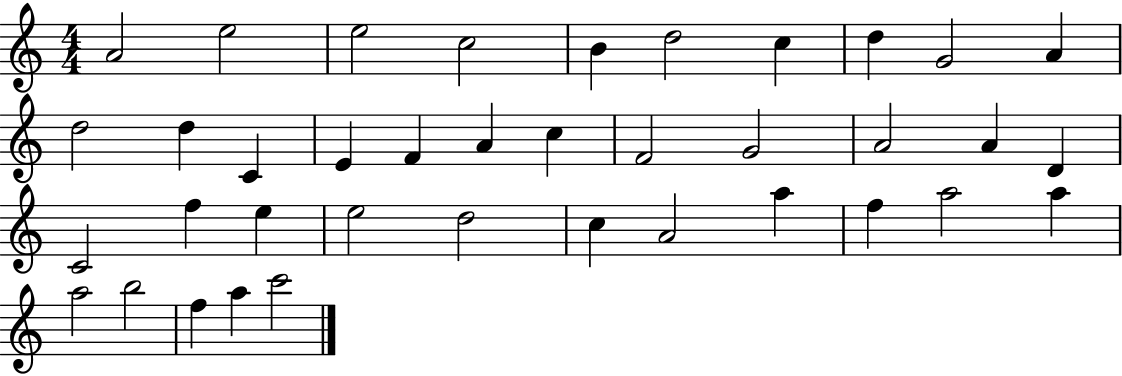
A4/h E5/h E5/h C5/h B4/q D5/h C5/q D5/q G4/h A4/q D5/h D5/q C4/q E4/q F4/q A4/q C5/q F4/h G4/h A4/h A4/q D4/q C4/h F5/q E5/q E5/h D5/h C5/q A4/h A5/q F5/q A5/h A5/q A5/h B5/h F5/q A5/q C6/h